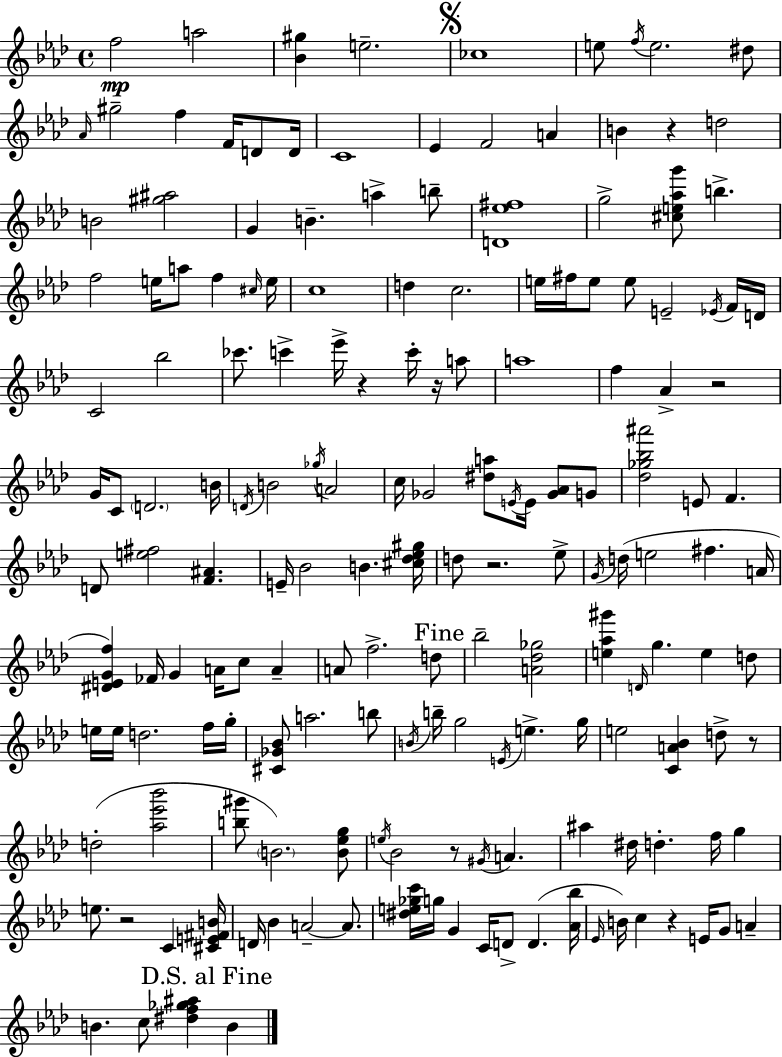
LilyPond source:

{
  \clef treble
  \time 4/4
  \defaultTimeSignature
  \key aes \major
  f''2\mp a''2 | <bes' gis''>4 e''2.-- | \mark \markup { \musicglyph "scripts.segno" } ces''1 | e''8 \acciaccatura { f''16 } e''2. dis''8 | \break \grace { aes'16 } gis''2-- f''4 f'16 d'8 d'16 | c'1 | ees'4 f'2 a'4 | b'4 r4 d''2 | \break b'2 <gis'' ais''>2 | g'4 b'4.-- a''4-> b''8-- | <d' ees'' fis''>1 | g''2-> <cis'' e'' aes'' g'''>8 b''4.-> | \break f''2 e''16 a''8 f''4 \grace { cis''16 } e''16 | c''1 | d''4 c''2. | e''16 fis''16 e''8 e''8 e'2-- \acciaccatura { ees'16 } f'16 d'16 | \break c'2 bes''2 | ces'''8. c'''4-> ees'''16-> r4 c'''16-. r16 a''8 | a''1 | f''4 aes'4-> r2 | \break g'16 c'8 \parenthesize d'2. b'16 | \acciaccatura { d'16 } b'2 \acciaccatura { ges''16 } a'2 | c''16 ges'2 <dis'' a''>8 \acciaccatura { e'16 } e'16 <ges' aes'>8 g'8 | <des'' ges'' bes'' ais'''>2 e'8 f'4. | \break d'8 <e'' fis''>2 <f' ais'>4. | e'16-- bes'2 b'4. <cis'' des'' ees'' gis''>16 | d''8 r2. ees''8-> | \acciaccatura { g'16 } d''16( e''2 fis''4. a'16 | \break <dis' e' g' f''>4) fes'16 g'4 a'16 c''8 a'4-- | a'8 f''2.-> d''8 | \once \override Score.RehearsalMark.break-visibility = #begin-of-line-invisible \once \override Score.RehearsalMark.self-alignment-X = #RIGHT \mark "Fine" bes''2-- <a' des'' ges''>2 | <e'' aes'' gis'''>4 \grace { d'16 } g''4. e''4 d''8 | \break e''16 e''16 d''2. f''16 g''16-. | <cis' ges' bes'>8 a''2. b''8 | \acciaccatura { b'16 } b''16-- g''2 \acciaccatura { e'16 } e''4.-> g''16 | e''2 <c' a' bes'>4 d''8-> r8 | \break d''2-.( <aes'' ees''' bes'''>2 | <b'' gis'''>8 \parenthesize b'2.) <b' ees'' g''>8 | \acciaccatura { e''16 } bes'2 r8 \acciaccatura { gis'16 } a'4. | ais''4 dis''16 d''4.-. f''16 g''4 | \break e''8. r2 c'4 <cis' e' fis' b'>16 | d'16 bes'4 a'2--~ a'8. | <dis'' e'' ges'' c'''>16 g''16 g'4 c'16 d'8-> d'4.( <aes' bes''>16 | \grace { ees'16 }) b'16 c''4 r4 e'16 g'8 a'4-- | \break b'4. c''8 <dis'' f'' ges'' ais''>4 b'4 | \once \override Score.RehearsalMark.break-visibility = #begin-of-line-invisible \once \override Score.RehearsalMark.self-alignment-X = #RIGHT \mark "D.S. al Fine" \bar "|."
}